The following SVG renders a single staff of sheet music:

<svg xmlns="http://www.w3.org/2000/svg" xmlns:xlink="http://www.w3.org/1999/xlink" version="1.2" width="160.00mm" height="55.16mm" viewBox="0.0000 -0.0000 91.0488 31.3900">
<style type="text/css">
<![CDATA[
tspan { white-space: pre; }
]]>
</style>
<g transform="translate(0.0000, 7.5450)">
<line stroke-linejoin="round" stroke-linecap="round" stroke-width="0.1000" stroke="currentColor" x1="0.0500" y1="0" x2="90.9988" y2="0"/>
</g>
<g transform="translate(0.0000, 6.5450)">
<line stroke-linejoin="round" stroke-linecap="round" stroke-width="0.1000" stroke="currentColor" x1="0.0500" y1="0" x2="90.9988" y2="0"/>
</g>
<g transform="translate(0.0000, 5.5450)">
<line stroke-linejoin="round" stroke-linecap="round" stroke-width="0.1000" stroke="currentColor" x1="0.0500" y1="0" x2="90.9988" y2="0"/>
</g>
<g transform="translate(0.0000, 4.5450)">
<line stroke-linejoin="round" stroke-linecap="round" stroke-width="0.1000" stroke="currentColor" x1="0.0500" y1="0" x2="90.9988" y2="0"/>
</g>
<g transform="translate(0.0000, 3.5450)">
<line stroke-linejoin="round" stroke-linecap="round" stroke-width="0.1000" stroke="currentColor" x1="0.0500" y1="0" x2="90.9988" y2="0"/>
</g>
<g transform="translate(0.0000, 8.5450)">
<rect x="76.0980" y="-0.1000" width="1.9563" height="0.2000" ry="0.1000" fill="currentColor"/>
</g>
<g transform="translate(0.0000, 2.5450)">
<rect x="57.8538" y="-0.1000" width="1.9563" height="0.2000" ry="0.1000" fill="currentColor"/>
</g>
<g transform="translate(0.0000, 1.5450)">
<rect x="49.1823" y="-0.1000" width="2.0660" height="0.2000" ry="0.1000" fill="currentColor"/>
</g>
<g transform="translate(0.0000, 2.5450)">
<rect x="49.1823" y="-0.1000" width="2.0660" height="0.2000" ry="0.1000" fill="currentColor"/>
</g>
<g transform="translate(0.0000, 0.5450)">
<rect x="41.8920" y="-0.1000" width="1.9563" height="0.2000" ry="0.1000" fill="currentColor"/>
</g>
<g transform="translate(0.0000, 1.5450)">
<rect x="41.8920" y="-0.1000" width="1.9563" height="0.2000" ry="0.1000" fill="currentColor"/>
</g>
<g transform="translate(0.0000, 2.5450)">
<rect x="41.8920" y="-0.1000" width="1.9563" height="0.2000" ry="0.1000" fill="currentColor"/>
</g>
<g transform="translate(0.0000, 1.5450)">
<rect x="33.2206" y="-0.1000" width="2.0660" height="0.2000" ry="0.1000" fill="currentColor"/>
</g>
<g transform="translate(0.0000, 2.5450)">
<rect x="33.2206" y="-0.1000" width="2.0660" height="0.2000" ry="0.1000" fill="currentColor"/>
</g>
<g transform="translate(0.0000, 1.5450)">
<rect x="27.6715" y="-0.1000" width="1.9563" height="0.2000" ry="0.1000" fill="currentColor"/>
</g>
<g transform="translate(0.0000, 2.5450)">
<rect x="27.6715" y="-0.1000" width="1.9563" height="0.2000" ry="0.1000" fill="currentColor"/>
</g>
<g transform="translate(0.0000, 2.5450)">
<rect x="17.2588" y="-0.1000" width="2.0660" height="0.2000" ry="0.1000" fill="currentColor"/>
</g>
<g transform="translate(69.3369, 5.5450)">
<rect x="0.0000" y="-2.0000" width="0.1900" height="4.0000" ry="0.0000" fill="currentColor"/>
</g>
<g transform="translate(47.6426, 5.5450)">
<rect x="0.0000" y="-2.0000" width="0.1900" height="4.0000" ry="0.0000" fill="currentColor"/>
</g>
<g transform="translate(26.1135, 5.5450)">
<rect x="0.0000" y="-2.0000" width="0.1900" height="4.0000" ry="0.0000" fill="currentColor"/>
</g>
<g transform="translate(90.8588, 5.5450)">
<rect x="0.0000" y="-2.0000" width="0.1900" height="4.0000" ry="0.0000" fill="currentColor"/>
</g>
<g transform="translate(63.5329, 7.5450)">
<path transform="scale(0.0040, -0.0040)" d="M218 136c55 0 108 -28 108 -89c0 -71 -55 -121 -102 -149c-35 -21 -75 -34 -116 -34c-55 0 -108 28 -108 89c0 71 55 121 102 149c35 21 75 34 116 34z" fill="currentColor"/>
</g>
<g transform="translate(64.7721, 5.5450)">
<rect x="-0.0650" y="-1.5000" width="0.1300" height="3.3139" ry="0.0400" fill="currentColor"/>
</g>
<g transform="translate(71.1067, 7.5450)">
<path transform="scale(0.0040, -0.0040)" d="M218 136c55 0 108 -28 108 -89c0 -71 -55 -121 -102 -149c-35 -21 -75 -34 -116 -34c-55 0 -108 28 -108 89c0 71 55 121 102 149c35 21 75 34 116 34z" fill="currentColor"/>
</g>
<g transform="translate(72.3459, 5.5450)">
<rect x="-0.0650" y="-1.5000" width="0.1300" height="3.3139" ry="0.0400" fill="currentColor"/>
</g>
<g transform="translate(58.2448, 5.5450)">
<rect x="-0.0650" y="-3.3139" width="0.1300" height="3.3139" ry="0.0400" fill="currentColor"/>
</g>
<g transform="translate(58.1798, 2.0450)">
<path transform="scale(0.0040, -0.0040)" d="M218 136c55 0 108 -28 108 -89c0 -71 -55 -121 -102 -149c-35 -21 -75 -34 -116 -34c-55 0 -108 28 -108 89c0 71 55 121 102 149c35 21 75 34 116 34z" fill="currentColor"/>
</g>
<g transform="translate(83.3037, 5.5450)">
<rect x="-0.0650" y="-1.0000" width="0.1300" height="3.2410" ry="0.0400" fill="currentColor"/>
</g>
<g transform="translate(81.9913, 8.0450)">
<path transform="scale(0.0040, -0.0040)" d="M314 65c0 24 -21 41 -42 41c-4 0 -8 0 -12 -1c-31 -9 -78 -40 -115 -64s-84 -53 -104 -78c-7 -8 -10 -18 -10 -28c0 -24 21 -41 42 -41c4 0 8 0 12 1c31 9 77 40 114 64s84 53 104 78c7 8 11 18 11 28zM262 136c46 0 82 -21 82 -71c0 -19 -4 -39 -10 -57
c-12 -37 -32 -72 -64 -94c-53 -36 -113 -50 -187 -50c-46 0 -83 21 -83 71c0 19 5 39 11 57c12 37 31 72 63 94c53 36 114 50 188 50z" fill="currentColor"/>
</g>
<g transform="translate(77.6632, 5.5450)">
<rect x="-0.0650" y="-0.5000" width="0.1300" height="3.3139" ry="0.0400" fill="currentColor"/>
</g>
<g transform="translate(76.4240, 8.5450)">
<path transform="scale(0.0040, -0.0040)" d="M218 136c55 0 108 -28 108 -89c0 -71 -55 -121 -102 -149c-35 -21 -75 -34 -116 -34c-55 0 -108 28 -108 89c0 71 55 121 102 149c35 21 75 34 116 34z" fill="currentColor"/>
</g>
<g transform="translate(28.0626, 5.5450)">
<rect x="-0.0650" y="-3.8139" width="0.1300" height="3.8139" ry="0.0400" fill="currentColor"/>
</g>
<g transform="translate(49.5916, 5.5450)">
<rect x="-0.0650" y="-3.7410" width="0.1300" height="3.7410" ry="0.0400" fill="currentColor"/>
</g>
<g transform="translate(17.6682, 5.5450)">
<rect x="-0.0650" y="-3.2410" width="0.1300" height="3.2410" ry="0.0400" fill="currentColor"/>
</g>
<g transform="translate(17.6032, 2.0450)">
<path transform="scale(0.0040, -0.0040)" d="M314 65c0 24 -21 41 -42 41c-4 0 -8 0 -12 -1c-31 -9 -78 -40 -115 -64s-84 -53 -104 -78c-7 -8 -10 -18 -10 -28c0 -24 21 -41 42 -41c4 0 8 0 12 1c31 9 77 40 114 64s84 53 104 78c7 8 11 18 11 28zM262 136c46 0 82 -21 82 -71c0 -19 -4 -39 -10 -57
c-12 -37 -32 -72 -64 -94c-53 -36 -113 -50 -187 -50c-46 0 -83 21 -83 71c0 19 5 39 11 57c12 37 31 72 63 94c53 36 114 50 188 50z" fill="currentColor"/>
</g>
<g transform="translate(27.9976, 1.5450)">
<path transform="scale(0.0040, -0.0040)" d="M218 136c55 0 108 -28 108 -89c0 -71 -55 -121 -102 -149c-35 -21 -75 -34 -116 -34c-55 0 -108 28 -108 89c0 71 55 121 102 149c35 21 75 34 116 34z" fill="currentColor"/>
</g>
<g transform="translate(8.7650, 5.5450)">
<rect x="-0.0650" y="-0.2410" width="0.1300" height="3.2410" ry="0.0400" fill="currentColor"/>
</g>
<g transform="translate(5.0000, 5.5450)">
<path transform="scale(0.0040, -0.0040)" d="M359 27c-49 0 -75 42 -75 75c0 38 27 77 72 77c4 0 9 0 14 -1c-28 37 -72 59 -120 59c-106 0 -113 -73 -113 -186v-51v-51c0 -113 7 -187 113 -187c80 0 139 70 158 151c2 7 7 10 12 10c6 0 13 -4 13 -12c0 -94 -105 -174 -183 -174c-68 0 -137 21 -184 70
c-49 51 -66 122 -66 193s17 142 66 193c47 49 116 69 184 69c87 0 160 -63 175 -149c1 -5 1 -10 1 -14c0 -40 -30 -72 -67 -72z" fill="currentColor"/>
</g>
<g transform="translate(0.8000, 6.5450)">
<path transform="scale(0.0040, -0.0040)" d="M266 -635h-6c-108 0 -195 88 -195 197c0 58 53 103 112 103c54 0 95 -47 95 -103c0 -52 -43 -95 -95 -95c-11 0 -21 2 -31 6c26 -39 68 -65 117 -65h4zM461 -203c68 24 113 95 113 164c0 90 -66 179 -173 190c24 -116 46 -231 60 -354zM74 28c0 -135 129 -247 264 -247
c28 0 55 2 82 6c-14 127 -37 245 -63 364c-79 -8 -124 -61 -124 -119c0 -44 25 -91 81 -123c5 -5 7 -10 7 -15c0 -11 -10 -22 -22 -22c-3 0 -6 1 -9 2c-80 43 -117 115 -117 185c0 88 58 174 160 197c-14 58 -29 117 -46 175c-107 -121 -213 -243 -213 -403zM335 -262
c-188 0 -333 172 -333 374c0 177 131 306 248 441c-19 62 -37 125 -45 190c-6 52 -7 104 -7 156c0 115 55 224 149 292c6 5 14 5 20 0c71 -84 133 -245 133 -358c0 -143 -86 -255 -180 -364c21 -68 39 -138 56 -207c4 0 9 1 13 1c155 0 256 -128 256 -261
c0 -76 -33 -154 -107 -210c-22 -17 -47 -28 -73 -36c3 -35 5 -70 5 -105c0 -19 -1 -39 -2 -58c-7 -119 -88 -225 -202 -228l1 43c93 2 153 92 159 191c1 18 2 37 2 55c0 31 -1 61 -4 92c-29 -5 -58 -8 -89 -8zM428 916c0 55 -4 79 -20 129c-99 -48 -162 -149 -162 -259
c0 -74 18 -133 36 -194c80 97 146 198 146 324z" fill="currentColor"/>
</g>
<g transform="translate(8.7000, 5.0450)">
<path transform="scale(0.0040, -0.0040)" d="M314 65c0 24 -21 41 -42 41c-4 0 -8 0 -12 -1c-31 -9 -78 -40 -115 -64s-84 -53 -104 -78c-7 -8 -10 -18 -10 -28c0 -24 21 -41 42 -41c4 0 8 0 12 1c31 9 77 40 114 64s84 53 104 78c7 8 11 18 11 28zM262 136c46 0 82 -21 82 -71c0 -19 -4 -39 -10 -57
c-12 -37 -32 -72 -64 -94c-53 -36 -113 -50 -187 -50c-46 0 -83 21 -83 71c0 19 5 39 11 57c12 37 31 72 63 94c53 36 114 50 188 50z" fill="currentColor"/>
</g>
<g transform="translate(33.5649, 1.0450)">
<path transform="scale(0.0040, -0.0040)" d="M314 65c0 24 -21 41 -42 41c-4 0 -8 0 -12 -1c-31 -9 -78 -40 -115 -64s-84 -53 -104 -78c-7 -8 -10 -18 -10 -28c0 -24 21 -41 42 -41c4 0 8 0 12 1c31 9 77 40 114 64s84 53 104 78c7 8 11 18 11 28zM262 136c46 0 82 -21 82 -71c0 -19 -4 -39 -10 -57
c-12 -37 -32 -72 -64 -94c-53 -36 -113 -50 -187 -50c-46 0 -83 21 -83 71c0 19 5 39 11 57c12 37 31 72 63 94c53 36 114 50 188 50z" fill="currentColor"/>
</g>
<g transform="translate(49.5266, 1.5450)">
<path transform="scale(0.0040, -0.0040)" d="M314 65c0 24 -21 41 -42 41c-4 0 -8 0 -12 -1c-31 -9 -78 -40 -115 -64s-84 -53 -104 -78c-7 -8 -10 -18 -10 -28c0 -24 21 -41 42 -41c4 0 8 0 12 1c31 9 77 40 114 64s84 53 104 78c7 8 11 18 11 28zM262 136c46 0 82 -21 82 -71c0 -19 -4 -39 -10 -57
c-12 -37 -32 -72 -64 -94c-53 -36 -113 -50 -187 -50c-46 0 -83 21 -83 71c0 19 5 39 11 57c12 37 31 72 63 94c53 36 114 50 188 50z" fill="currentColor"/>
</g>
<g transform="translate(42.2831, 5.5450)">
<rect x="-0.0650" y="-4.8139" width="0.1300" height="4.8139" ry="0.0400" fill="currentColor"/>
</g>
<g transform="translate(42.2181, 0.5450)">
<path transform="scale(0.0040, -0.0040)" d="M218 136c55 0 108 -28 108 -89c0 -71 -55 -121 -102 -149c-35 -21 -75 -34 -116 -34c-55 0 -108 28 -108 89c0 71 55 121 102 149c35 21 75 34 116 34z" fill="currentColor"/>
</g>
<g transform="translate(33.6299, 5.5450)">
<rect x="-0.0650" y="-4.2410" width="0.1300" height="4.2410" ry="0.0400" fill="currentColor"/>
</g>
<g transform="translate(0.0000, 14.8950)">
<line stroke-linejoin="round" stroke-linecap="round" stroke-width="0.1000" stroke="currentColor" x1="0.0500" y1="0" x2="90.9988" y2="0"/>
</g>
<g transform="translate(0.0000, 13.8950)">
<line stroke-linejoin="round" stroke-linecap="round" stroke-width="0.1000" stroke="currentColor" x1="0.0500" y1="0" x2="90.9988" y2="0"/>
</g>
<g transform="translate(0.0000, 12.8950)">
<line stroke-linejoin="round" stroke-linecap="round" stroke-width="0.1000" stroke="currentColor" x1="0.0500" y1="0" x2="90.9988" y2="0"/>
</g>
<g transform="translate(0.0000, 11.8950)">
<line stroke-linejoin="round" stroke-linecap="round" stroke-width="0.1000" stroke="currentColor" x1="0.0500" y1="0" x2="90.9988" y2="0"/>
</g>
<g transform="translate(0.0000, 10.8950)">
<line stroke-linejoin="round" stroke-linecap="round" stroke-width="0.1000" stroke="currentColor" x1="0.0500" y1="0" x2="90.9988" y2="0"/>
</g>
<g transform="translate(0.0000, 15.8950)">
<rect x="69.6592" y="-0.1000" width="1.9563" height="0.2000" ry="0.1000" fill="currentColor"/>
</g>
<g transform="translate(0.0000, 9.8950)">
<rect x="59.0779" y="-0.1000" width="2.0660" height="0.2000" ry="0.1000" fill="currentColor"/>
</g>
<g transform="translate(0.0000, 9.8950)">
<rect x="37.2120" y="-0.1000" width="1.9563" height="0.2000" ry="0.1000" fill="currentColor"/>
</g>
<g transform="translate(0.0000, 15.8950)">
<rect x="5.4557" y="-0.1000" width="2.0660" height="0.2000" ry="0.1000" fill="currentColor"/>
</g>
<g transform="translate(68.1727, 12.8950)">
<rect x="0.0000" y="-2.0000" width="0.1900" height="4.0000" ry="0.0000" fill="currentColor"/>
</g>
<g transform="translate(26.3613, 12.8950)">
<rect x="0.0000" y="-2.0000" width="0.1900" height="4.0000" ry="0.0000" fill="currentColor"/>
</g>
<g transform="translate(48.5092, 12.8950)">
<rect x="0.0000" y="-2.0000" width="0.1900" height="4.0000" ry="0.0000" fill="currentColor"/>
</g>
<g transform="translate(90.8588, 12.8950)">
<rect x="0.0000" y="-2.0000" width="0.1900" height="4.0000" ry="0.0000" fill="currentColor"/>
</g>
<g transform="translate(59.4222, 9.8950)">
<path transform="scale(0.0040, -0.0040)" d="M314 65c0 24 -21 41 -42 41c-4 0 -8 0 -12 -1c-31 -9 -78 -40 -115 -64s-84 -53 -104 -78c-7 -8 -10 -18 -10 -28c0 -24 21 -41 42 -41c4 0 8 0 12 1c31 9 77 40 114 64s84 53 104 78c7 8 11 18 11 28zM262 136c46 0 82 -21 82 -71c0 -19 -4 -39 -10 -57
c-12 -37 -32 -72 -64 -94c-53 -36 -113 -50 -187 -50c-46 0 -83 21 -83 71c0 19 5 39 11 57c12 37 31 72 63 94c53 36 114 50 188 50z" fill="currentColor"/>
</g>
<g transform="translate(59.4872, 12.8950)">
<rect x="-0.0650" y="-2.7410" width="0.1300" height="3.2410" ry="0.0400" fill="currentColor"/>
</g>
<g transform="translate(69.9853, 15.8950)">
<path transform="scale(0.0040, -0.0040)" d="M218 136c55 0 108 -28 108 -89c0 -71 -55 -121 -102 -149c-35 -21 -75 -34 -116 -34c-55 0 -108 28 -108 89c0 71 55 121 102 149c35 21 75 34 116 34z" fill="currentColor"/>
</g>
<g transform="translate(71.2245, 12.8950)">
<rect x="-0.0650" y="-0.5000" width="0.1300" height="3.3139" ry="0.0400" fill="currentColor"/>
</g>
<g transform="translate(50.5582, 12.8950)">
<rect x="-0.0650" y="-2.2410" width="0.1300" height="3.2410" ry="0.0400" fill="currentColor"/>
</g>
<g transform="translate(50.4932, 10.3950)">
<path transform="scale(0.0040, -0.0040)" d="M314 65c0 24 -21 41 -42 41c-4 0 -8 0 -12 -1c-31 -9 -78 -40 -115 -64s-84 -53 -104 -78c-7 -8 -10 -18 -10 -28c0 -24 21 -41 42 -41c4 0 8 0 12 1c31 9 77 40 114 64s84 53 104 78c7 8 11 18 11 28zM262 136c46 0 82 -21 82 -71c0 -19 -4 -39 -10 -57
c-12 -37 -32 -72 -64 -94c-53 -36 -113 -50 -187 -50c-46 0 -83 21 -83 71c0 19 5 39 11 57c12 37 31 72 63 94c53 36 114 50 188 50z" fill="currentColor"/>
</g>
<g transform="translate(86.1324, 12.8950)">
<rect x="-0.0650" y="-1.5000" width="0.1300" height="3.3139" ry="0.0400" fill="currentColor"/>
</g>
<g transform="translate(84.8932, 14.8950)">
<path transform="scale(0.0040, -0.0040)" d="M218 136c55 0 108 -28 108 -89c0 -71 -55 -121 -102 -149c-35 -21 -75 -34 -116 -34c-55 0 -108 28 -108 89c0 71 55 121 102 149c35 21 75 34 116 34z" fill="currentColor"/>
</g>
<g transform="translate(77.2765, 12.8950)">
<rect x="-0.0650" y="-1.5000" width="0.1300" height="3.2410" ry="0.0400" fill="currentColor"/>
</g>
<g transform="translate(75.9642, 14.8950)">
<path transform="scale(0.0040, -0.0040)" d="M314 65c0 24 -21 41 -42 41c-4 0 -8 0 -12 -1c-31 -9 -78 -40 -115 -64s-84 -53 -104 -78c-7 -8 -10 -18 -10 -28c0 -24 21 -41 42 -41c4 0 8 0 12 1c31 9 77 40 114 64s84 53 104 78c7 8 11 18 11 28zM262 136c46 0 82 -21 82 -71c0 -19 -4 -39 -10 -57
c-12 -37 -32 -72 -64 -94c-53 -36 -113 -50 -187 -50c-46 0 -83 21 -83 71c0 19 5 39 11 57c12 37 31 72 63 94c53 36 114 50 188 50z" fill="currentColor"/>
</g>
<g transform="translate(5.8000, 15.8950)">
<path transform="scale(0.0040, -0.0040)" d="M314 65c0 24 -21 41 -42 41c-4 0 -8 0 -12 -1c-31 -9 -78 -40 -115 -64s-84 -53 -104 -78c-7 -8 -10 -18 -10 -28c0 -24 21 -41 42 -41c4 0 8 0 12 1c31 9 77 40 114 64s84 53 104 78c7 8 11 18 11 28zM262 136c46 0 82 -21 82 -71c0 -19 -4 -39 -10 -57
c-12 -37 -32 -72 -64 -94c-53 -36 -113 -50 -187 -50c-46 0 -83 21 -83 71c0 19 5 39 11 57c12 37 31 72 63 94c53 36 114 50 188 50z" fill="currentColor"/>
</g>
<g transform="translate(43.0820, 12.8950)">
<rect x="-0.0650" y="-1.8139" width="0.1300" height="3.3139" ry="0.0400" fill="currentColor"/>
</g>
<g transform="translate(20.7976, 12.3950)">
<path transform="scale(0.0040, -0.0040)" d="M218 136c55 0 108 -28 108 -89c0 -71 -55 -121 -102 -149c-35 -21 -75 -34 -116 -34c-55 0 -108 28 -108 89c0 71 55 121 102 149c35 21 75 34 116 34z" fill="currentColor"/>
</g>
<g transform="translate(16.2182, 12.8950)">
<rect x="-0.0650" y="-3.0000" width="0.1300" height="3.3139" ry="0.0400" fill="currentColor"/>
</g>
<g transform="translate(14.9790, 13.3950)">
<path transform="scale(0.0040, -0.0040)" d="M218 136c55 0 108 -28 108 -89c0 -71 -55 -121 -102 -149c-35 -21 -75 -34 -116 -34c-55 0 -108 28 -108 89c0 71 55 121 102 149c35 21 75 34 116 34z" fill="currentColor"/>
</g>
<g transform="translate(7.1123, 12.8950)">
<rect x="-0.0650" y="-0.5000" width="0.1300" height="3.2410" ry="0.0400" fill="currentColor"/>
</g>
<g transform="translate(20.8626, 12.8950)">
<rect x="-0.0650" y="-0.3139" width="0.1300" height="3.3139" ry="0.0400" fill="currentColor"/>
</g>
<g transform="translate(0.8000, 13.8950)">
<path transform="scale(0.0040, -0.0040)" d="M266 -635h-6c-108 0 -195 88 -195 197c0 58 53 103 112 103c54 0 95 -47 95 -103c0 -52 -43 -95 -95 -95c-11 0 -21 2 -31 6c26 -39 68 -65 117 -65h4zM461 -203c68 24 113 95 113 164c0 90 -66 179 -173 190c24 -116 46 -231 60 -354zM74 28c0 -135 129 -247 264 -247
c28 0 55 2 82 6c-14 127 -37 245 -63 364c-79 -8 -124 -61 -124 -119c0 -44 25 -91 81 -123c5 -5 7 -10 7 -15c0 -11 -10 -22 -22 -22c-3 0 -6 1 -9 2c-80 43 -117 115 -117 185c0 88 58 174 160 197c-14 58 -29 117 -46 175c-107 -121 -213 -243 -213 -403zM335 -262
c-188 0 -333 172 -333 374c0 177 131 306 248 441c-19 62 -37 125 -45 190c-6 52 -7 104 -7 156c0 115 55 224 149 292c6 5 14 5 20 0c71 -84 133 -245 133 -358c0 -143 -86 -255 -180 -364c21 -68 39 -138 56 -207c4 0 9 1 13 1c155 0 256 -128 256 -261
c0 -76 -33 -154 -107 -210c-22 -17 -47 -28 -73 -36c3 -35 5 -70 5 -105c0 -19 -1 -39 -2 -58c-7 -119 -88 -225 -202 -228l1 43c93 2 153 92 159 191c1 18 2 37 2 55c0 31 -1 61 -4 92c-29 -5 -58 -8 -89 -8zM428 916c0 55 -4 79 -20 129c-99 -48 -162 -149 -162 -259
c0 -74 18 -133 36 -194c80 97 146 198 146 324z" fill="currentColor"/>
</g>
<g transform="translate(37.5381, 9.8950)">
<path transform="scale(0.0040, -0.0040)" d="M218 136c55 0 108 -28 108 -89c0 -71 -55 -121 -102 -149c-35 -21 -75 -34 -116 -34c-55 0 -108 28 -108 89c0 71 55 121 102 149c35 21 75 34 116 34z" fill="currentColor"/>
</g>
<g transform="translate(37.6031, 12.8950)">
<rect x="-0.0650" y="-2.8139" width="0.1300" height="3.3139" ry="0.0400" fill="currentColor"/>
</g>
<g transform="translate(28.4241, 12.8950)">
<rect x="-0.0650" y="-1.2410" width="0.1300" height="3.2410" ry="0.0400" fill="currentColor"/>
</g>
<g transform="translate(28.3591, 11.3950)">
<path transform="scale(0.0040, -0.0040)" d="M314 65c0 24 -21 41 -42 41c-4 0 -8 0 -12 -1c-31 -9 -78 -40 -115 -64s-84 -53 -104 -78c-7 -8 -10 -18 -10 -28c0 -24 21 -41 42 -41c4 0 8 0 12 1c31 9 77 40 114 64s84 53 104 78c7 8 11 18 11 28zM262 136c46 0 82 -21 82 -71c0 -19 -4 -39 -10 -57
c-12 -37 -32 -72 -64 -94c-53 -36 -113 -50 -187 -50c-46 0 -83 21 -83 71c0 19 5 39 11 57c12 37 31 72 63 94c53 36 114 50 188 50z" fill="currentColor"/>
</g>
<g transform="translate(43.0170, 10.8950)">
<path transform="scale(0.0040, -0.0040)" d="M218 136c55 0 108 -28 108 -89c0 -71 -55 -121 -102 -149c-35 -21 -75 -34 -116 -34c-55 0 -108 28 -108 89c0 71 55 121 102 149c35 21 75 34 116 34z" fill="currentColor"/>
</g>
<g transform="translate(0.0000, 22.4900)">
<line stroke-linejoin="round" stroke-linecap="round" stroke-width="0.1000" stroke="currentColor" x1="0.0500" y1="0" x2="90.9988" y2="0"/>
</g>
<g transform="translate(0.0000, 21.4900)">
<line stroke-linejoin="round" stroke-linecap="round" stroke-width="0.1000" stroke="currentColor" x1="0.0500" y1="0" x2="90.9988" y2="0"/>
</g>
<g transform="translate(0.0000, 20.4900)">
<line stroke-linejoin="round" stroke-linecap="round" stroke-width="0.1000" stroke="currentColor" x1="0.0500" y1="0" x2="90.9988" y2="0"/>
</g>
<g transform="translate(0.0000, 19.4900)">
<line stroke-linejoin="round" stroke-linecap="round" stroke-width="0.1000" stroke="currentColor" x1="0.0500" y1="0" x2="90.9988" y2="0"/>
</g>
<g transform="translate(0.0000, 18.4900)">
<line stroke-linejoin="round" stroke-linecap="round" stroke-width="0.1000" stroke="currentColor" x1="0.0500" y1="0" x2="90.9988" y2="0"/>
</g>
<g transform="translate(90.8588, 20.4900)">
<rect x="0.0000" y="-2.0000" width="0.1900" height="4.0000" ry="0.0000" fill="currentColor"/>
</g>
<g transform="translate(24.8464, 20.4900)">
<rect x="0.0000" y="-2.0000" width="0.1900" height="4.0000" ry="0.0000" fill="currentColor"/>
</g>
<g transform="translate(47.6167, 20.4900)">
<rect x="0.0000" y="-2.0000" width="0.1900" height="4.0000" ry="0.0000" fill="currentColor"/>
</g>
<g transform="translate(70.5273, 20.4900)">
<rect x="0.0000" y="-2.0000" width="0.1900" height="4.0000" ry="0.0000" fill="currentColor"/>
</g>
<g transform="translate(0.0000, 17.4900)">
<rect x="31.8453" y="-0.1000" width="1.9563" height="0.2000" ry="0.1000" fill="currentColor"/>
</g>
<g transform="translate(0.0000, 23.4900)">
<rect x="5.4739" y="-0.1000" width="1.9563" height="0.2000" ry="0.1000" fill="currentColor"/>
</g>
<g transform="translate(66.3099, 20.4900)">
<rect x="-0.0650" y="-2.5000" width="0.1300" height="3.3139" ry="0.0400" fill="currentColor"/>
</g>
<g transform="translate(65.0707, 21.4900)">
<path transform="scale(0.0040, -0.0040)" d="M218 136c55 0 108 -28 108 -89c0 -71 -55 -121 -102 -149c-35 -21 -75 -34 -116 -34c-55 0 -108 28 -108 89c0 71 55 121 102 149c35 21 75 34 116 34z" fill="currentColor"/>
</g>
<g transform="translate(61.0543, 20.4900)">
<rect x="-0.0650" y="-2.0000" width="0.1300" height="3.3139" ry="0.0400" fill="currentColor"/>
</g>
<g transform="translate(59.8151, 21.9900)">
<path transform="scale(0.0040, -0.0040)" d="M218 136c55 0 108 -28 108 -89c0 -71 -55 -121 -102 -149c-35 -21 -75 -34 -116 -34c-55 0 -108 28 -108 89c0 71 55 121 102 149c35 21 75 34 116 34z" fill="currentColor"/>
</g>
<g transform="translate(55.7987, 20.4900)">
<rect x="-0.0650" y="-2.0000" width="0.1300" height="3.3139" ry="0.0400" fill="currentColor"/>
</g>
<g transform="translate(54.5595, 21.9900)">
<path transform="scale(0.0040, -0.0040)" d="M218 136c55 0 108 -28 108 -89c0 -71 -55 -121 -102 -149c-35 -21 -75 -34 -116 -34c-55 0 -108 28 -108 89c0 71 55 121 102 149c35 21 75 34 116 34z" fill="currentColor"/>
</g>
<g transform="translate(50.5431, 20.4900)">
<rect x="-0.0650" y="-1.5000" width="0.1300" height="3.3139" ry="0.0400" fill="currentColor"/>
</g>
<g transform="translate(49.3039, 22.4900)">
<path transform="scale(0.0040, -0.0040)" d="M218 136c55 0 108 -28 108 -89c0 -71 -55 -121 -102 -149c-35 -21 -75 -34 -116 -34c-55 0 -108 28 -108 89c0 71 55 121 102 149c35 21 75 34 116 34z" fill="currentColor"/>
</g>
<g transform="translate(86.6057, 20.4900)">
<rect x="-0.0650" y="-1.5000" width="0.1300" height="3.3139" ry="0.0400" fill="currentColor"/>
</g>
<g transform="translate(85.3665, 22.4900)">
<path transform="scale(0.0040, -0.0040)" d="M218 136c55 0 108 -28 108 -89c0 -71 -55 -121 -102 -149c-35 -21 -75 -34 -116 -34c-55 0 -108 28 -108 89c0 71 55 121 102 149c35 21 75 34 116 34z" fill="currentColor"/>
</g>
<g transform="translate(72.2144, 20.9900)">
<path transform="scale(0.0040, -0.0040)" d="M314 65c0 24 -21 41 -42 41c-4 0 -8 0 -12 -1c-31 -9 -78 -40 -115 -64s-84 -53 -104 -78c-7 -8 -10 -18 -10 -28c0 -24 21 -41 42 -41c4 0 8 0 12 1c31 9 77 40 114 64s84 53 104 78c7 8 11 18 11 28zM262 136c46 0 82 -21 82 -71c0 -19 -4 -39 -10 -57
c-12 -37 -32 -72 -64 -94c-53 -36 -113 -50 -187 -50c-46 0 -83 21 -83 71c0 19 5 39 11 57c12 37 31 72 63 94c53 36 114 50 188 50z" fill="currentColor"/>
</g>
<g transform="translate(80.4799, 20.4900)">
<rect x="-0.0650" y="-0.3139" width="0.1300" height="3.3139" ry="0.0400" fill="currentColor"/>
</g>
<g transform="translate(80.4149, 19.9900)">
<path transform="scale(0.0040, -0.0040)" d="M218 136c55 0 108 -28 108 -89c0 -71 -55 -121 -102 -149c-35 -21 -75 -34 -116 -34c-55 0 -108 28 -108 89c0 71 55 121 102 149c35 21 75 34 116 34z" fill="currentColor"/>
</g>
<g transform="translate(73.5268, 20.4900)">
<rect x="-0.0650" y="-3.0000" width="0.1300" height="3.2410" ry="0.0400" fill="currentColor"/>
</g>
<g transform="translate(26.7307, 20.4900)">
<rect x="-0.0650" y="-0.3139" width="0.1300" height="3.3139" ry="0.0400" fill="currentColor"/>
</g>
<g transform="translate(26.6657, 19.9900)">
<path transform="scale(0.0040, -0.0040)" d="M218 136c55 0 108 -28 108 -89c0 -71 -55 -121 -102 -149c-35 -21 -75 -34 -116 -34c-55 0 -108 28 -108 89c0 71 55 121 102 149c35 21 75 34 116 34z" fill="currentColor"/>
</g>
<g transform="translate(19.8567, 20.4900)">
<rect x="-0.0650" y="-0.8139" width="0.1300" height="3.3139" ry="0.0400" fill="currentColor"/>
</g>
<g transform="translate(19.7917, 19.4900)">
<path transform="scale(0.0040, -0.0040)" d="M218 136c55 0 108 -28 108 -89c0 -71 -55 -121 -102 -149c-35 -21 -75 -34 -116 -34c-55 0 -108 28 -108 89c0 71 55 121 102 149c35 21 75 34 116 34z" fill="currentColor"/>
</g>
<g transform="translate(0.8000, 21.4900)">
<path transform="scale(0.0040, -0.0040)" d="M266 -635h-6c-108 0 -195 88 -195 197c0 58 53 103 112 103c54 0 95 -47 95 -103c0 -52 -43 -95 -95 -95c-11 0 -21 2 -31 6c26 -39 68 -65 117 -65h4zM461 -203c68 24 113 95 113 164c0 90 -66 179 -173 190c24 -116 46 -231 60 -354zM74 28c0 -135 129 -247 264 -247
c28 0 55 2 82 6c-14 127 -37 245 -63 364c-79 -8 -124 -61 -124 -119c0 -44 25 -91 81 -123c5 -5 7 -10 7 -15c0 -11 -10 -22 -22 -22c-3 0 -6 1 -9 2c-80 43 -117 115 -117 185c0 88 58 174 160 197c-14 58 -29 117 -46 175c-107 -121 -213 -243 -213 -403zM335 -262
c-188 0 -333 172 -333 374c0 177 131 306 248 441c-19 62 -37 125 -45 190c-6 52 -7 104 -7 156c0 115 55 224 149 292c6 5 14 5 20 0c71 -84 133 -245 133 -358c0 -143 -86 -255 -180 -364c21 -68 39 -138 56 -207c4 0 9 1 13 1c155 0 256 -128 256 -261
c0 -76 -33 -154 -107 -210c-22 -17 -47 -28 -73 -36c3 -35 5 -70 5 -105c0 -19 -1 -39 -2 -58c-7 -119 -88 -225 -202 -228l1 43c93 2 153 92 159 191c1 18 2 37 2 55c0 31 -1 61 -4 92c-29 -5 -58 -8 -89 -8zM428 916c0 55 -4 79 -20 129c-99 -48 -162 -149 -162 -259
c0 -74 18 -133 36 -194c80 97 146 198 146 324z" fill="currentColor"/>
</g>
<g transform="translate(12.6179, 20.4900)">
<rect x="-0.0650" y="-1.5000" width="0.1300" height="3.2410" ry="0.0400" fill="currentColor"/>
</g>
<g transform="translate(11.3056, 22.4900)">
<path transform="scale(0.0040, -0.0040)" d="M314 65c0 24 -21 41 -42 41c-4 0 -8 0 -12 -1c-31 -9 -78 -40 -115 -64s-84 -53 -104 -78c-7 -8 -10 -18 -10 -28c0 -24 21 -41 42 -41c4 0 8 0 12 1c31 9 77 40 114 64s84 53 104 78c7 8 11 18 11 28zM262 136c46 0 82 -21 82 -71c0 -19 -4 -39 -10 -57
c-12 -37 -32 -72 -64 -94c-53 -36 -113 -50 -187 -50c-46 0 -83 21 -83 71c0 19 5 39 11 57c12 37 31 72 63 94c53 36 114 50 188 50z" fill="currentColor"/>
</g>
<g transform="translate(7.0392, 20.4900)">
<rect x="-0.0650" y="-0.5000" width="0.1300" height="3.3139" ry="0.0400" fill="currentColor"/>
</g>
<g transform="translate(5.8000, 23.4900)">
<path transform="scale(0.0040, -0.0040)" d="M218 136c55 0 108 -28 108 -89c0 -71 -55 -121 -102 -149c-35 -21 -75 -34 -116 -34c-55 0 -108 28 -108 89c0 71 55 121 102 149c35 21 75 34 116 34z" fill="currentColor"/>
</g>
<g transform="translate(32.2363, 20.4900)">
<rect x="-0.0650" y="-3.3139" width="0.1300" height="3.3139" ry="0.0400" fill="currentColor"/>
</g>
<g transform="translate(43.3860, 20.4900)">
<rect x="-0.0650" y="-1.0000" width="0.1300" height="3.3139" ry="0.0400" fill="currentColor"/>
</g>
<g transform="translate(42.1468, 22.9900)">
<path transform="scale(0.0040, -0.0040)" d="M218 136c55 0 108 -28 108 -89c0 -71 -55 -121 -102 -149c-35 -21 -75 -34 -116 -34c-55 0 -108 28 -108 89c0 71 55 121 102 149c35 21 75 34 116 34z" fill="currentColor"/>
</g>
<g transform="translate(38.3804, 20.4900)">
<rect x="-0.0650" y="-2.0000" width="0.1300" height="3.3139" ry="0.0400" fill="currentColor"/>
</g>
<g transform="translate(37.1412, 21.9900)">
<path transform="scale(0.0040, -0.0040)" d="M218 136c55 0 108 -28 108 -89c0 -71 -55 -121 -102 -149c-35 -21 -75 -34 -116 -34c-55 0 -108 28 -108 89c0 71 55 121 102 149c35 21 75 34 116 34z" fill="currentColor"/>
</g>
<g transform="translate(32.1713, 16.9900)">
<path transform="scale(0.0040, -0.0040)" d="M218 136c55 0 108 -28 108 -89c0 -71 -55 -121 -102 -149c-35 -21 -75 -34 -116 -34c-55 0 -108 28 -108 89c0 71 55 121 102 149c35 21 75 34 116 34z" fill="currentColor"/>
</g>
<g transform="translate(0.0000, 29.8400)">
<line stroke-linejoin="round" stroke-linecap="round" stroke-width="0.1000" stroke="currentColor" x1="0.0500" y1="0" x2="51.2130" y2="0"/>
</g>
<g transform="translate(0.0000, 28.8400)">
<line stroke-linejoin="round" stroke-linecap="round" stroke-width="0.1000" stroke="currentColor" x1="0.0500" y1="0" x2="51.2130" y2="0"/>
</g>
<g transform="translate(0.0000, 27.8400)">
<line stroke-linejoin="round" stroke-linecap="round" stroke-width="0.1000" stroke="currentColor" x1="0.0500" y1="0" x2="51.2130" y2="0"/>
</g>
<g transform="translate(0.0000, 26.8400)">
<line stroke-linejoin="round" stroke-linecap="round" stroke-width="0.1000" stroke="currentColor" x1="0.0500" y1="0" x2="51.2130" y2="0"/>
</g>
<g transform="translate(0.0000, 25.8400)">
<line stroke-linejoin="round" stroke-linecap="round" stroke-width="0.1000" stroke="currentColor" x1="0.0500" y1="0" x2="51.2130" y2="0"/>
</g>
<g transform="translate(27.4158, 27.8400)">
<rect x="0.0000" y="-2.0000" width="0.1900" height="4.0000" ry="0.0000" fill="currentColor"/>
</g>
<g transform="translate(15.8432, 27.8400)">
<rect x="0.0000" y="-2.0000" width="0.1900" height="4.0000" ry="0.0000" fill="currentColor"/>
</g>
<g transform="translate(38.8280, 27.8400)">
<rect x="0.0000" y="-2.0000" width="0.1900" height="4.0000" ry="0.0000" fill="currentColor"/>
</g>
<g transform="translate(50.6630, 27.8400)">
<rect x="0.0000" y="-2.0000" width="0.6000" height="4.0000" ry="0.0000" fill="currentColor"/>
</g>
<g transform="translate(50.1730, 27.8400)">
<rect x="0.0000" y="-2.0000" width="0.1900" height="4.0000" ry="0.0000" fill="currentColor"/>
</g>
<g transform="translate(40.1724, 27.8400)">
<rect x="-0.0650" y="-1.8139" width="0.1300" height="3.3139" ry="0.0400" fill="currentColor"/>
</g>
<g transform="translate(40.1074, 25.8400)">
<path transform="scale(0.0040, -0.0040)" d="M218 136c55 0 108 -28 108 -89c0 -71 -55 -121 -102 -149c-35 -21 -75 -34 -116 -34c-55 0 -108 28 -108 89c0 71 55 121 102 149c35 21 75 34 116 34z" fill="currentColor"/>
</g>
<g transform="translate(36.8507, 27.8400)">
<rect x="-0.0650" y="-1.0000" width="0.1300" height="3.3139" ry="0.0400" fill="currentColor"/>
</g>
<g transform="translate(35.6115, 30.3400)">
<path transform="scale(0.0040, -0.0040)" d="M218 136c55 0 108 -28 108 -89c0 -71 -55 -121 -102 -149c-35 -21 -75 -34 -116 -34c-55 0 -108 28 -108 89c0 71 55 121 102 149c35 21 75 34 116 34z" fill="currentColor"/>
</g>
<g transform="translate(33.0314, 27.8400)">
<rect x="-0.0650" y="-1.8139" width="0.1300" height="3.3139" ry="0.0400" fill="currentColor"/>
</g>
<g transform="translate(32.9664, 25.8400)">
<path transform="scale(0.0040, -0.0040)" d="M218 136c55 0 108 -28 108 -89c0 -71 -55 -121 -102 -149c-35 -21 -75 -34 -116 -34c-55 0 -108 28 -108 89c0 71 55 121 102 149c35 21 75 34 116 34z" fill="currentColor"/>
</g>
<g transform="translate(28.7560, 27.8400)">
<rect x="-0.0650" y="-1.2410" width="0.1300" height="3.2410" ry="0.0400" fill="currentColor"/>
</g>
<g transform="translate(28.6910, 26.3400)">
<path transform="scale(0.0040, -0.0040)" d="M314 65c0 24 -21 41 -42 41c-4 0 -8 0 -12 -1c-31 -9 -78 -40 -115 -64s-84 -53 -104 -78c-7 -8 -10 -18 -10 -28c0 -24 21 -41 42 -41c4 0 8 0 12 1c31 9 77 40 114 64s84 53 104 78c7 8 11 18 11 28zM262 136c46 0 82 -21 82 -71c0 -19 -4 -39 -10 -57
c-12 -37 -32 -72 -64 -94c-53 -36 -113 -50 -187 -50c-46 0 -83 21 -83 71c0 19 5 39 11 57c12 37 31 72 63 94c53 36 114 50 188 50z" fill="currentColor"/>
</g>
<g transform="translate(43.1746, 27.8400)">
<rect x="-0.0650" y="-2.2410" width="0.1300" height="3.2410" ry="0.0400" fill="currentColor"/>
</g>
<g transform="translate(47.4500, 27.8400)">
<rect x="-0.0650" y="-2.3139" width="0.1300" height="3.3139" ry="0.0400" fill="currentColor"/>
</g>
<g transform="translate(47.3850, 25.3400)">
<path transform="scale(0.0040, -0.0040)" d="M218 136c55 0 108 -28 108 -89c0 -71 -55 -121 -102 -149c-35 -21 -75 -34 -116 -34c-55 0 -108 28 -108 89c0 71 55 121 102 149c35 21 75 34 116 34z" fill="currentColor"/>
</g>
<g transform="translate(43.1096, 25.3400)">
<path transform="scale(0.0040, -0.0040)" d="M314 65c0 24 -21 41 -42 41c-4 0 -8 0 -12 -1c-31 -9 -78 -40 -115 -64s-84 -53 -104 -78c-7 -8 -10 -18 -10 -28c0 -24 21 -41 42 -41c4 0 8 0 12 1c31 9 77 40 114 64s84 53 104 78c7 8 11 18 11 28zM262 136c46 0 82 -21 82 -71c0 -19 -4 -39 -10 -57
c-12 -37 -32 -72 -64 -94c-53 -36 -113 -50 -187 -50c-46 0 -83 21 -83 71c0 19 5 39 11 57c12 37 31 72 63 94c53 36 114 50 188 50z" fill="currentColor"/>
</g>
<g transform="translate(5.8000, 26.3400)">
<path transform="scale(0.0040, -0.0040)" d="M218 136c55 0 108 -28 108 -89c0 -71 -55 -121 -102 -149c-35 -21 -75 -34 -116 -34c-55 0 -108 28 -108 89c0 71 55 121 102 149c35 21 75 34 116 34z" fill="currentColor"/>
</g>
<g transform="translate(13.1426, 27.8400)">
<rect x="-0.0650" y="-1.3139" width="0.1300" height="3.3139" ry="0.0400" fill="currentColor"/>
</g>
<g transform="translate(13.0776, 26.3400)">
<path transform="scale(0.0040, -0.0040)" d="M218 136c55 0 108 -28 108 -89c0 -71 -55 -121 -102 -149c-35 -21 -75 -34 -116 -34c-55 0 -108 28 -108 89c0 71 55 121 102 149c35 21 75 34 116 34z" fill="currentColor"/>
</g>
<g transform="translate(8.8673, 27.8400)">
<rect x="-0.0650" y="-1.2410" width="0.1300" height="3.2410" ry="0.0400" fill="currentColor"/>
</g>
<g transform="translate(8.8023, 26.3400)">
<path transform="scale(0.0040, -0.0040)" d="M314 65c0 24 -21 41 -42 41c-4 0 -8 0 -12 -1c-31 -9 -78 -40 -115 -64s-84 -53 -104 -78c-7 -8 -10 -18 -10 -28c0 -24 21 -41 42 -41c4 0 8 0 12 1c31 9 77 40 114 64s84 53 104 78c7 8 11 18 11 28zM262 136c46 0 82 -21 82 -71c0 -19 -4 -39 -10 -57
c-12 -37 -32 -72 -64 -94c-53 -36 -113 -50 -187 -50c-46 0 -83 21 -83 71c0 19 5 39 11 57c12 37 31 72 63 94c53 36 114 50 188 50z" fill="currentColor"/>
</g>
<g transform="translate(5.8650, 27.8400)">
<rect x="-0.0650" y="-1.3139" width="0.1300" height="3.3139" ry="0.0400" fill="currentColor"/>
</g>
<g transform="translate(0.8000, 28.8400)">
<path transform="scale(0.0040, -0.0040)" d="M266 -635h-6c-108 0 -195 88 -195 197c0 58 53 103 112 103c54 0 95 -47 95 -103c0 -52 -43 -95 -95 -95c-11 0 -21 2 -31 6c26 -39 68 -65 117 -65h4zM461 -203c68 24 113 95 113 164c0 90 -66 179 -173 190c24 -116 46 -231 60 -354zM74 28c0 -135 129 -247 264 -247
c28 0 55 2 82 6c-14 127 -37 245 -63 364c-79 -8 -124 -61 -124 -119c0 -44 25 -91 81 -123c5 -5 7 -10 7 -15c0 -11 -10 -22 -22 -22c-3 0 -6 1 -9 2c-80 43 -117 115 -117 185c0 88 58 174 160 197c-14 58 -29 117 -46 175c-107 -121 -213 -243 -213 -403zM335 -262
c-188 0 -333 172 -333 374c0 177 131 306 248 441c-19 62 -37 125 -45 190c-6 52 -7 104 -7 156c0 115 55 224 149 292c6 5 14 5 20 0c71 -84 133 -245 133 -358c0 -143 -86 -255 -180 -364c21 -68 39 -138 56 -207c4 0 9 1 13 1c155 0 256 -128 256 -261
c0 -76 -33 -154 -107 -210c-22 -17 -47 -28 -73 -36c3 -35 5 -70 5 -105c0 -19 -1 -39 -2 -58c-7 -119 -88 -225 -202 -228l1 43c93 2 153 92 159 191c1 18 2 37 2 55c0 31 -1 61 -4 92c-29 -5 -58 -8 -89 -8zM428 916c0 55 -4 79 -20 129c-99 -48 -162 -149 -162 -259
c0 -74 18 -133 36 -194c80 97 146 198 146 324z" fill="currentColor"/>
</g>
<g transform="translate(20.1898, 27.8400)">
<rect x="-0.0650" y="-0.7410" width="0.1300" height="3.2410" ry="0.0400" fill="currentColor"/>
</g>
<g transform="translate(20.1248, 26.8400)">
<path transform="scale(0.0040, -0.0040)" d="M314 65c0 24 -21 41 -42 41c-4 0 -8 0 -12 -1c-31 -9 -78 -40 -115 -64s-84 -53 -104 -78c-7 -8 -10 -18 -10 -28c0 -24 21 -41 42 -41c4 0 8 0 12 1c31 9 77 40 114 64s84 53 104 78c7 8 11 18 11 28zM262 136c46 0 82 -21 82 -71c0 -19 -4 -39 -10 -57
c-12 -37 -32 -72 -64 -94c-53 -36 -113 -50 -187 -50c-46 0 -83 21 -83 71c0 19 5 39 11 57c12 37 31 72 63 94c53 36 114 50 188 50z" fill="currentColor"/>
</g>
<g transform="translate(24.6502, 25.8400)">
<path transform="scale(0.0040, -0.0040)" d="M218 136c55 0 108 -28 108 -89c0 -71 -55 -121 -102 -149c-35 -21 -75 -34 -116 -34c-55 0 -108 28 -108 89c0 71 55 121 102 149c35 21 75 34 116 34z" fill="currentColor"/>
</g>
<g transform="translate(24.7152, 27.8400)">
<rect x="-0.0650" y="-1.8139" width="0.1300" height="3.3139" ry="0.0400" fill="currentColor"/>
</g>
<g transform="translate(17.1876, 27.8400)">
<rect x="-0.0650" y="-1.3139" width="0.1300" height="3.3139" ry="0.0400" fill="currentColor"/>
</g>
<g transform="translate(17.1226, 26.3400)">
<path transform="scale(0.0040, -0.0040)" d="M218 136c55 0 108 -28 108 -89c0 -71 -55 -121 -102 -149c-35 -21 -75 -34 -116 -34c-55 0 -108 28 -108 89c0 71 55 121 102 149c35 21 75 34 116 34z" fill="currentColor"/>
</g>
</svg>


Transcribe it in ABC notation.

X:1
T:
M:C
L:1/8
K:C
c4 b4 | c'2 d'4 e'2 | c'4 b2 E2 | E2 C2 D4 |
C4 A2 c2 | e4 a2 f2 | g4 a4 | C2 E4 E2 |
C2 E4 d2 | c2 b2 F2 D2 | E2 F2 F2 G2 | A4 c2 E2 |
e2 e4 e2 | e2 d4 f2 | e4 f2 D2 | f2 g4 g2 |]